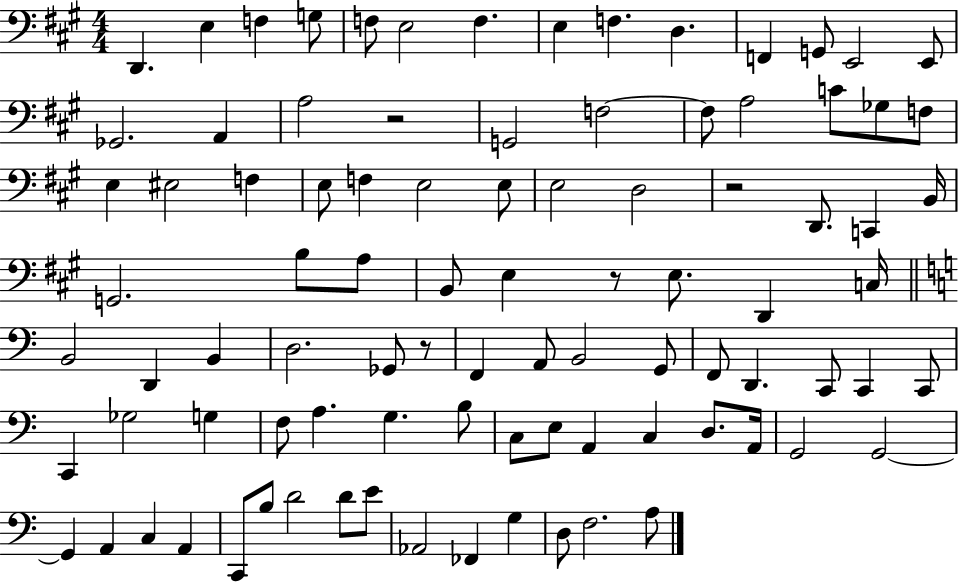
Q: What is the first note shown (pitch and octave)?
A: D2